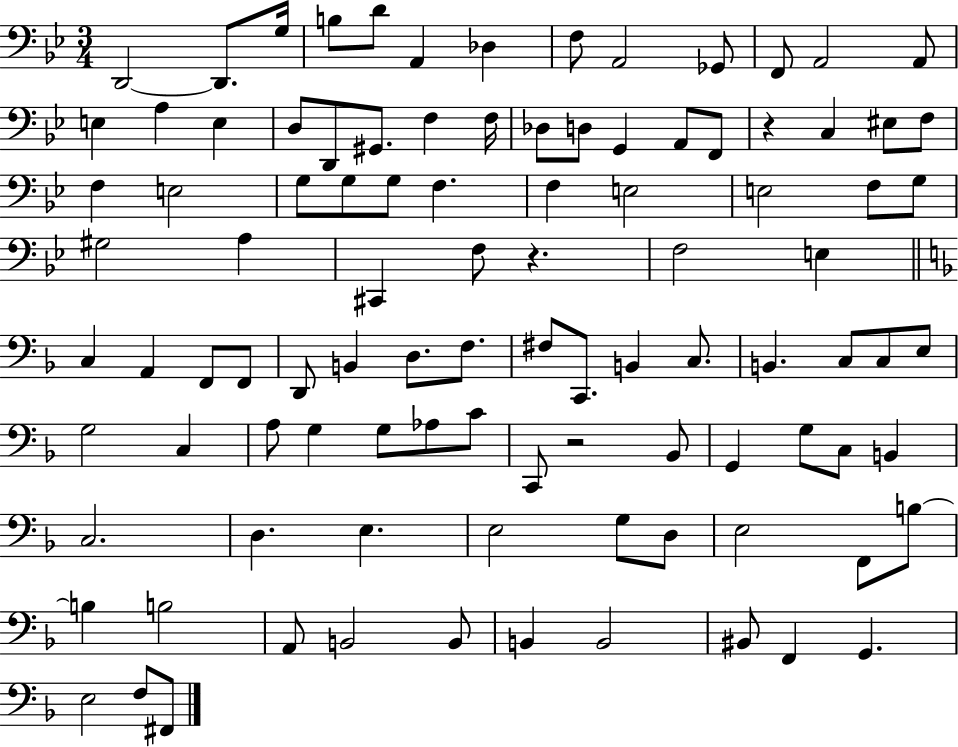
{
  \clef bass
  \numericTimeSignature
  \time 3/4
  \key bes \major
  d,2~ d,8. g16 | b8 d'8 a,4 des4 | f8 a,2 ges,8 | f,8 a,2 a,8 | \break e4 a4 e4 | d8 d,8 gis,8. f4 f16 | des8 d8 g,4 a,8 f,8 | r4 c4 eis8 f8 | \break f4 e2 | g8 g8 g8 f4. | f4 e2 | e2 f8 g8 | \break gis2 a4 | cis,4 f8 r4. | f2 e4 | \bar "||" \break \key f \major c4 a,4 f,8 f,8 | d,8 b,4 d8. f8. | fis8 c,8. b,4 c8. | b,4. c8 c8 e8 | \break g2 c4 | a8 g4 g8 aes8 c'8 | c,8 r2 bes,8 | g,4 g8 c8 b,4 | \break c2. | d4. e4. | e2 g8 d8 | e2 f,8 b8~ | \break b4 b2 | a,8 b,2 b,8 | b,4 b,2 | bis,8 f,4 g,4. | \break e2 f8 fis,8 | \bar "|."
}